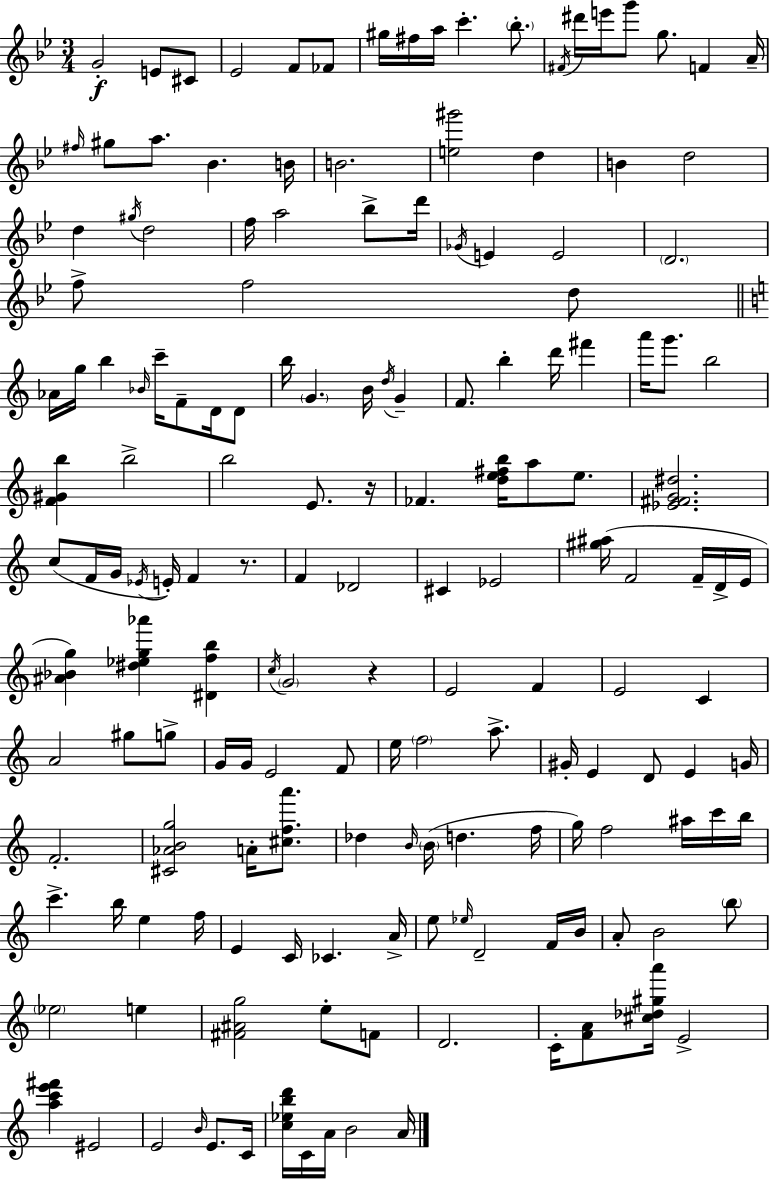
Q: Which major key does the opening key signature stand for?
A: Bb major